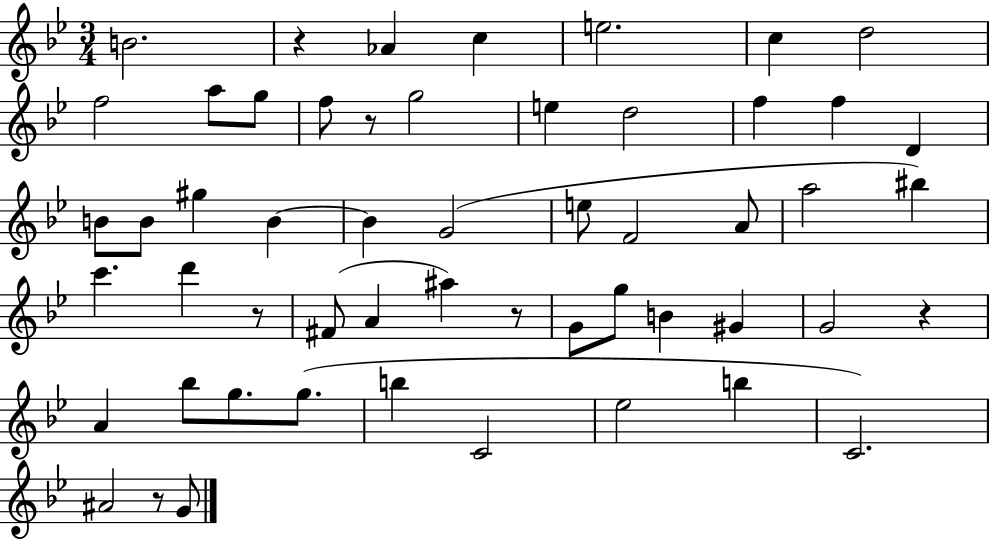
X:1
T:
M:3/4
L:1/8
K:Bb
=B6 | z2 _A2 c2 | =e6 | c2 d4 |
f4 a g | f z g4 | =e2 d4 | f2 f2 D2 |
=B =B ^g2 =B2- | =B2 (G4 | =e F4 A | a4 ^b2) |
c'3 d'2 z | (^F A2 ^a2) z | G g =B2 ^G2 | G4 z2 |
A2 b g3/2 (g3/2 | =b2 C4 | e4 =b2 | C6) |
^A4 z G |]